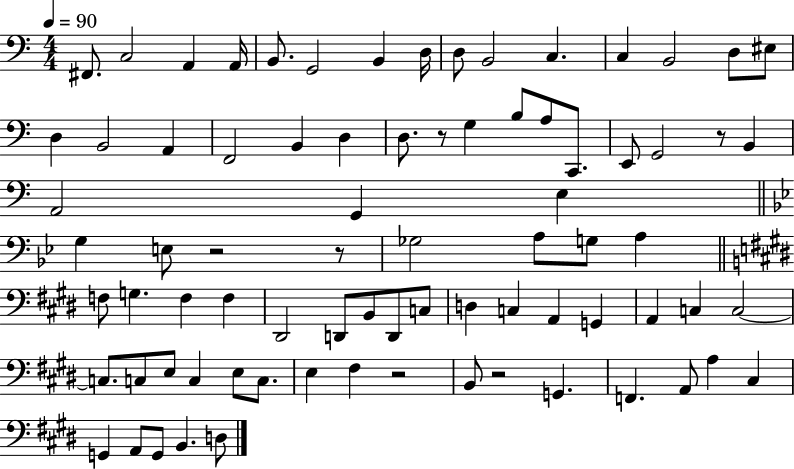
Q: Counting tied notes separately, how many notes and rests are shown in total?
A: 79